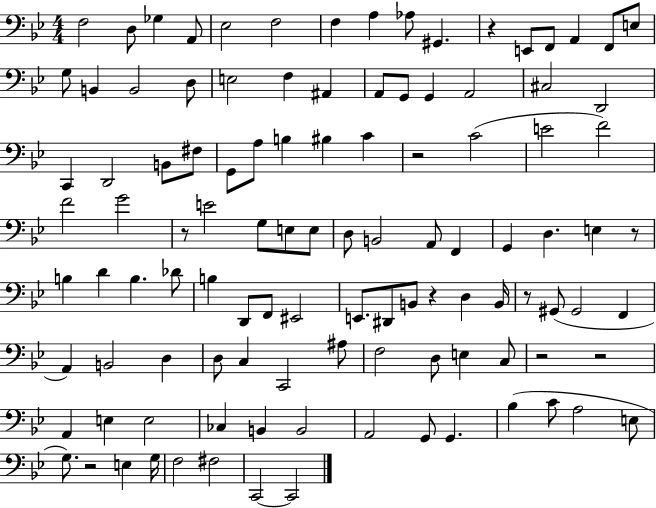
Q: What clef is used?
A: bass